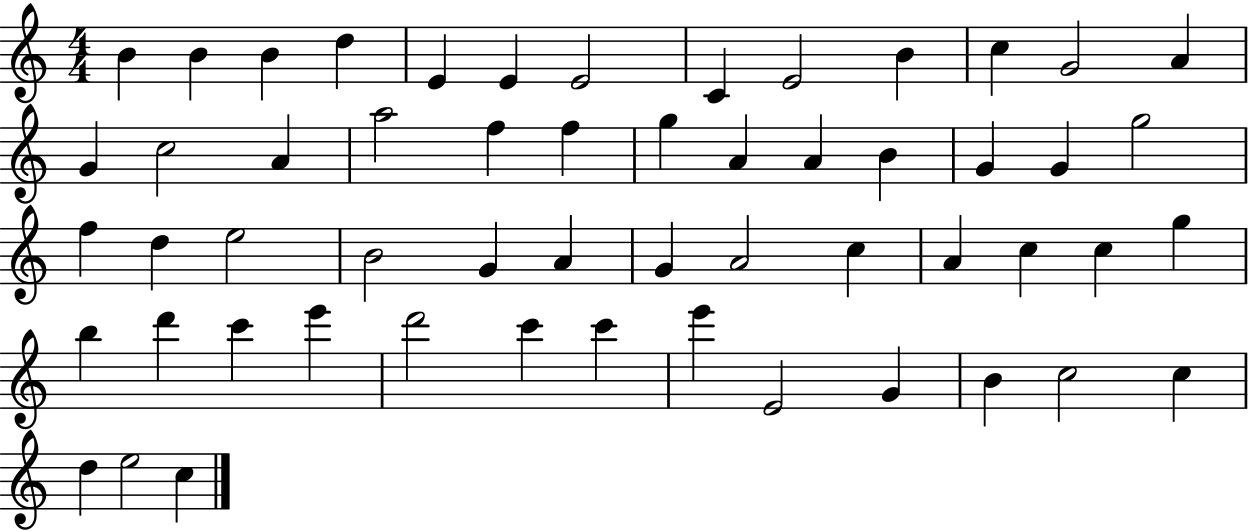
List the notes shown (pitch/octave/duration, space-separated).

B4/q B4/q B4/q D5/q E4/q E4/q E4/h C4/q E4/h B4/q C5/q G4/h A4/q G4/q C5/h A4/q A5/h F5/q F5/q G5/q A4/q A4/q B4/q G4/q G4/q G5/h F5/q D5/q E5/h B4/h G4/q A4/q G4/q A4/h C5/q A4/q C5/q C5/q G5/q B5/q D6/q C6/q E6/q D6/h C6/q C6/q E6/q E4/h G4/q B4/q C5/h C5/q D5/q E5/h C5/q